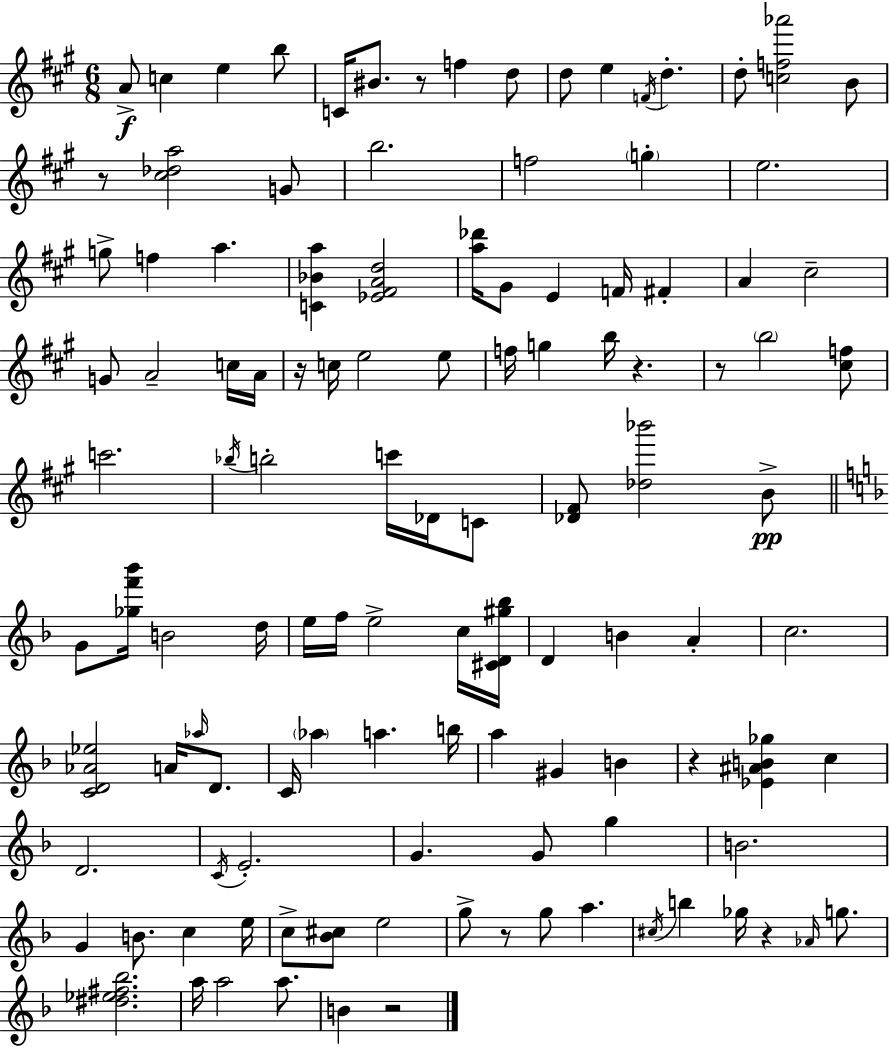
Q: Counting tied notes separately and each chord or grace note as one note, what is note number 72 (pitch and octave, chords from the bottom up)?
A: C4